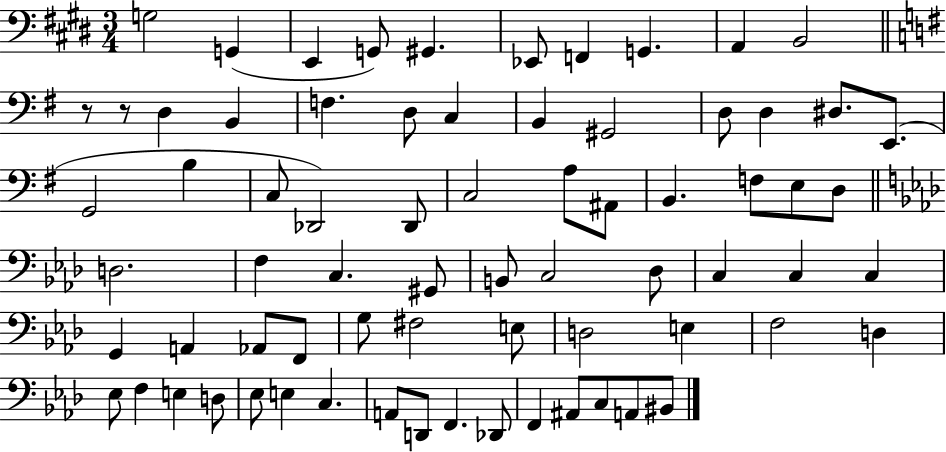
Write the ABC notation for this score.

X:1
T:
M:3/4
L:1/8
K:E clef=bass
=G,4 (=G,,2 | E,,2 =G,,) ^G,,3 | _E,, =F,,2 =G,,3 | A,,2 B,,4 ||
K:Em clef=bass
z z D,2 B,,2 | =F,3 D, C,2 | B,,2 ^G,,4 | D, D,2 ^D,3/2 (E,,3/2 |
G,,4 B,2 | C, _D,,4) _D,, | C,4 A, ^A,, | B,,3 =F, E, D, ||
K:Ab clef=bass
=D,6 | F,2 C,3 ^G,, | =B,, C,4 D, | C,2 C,2 C,2 |
G,,2 =A,,2 _A,, F,, | G, ^F,4 =E, | =D,4 =E,2 | F,4 =D,2 |
E, F,2 =E,2 =D, | E, =E,2 C,3 | =A,, =D,, F,,3 _D,, | F,,2 ^A,, C, =A,, ^B,, |]